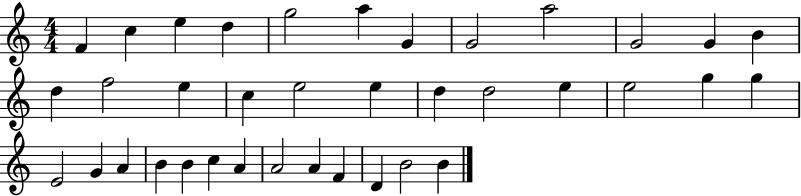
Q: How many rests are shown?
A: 0